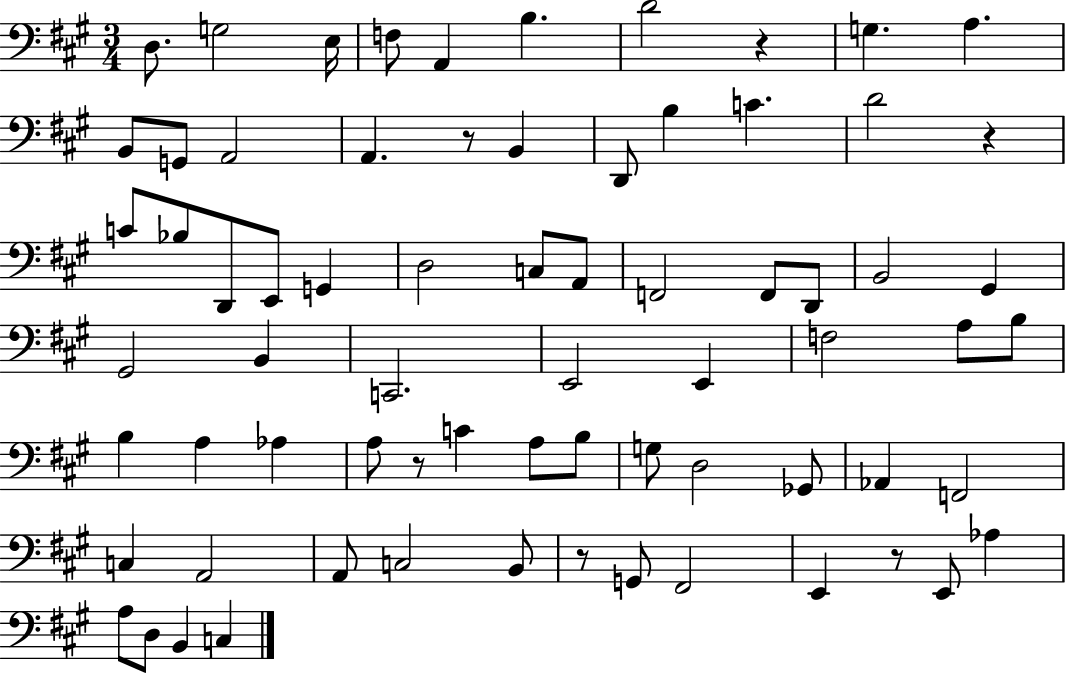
X:1
T:
M:3/4
L:1/8
K:A clef=bass
D,3/2 =G,4 E,/2 | =F, A,,2 B,3 | D4 z2 | =G,3 A,3 |
B,, =G,, A,,4 | A,,3 z B,,2 | D,, B,2 =C3 | D4 z2 |
=C _B, D,, E,, =G,,2 | D,4 =C, A,, | =F,,4 =F,, D,, | B,,4 G,,2 |
G,,4 B,,2 | =C,,6 | E,,4 E,,2 | =F,4 A, B, |
B,2 A,2 _A,2 | A, z =C2 A, B, | =G, D,4 _G,, | _A,,2 =F,,4 |
=C,2 A,,4 | A,, =C,4 B,, | z =G,, F,,4 | E,,2 z E,, _A,2 |
A, D, B,,2 =C,2 |]